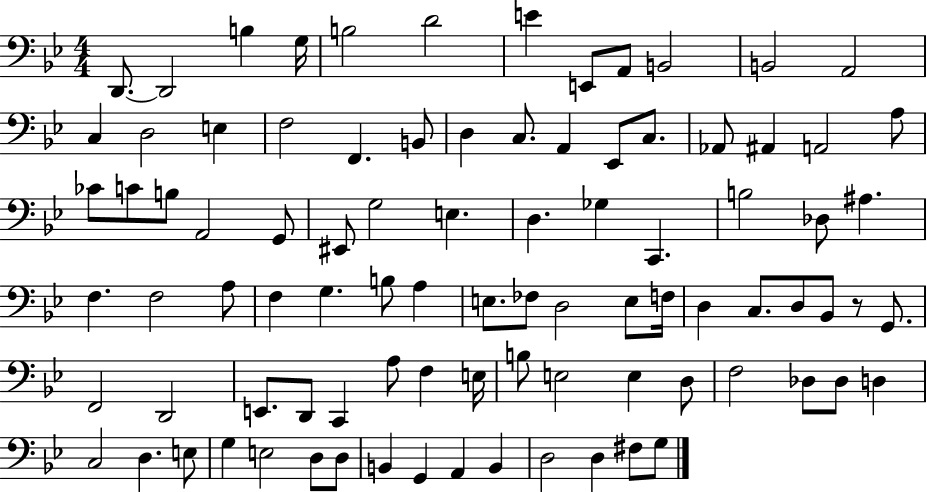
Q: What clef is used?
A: bass